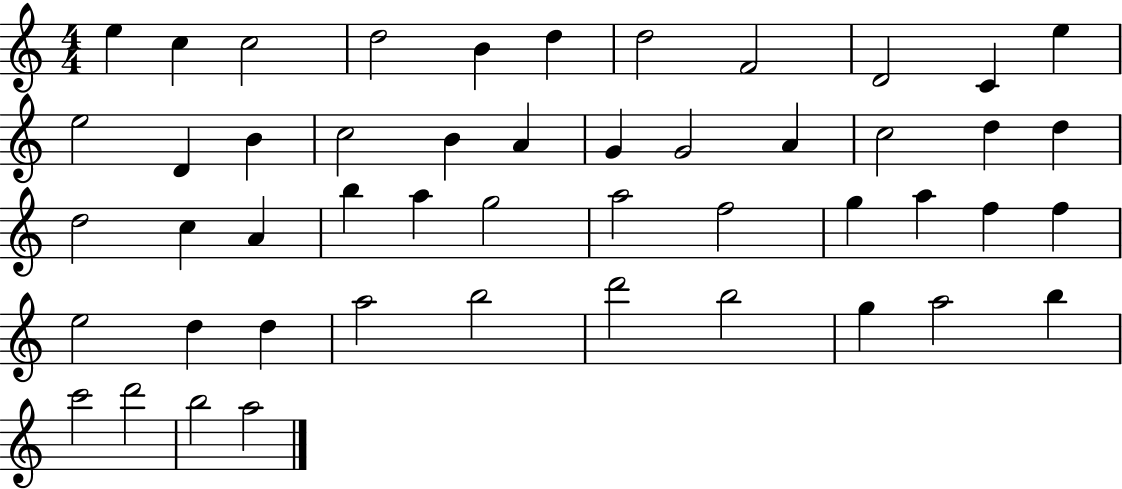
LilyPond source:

{
  \clef treble
  \numericTimeSignature
  \time 4/4
  \key c \major
  e''4 c''4 c''2 | d''2 b'4 d''4 | d''2 f'2 | d'2 c'4 e''4 | \break e''2 d'4 b'4 | c''2 b'4 a'4 | g'4 g'2 a'4 | c''2 d''4 d''4 | \break d''2 c''4 a'4 | b''4 a''4 g''2 | a''2 f''2 | g''4 a''4 f''4 f''4 | \break e''2 d''4 d''4 | a''2 b''2 | d'''2 b''2 | g''4 a''2 b''4 | \break c'''2 d'''2 | b''2 a''2 | \bar "|."
}